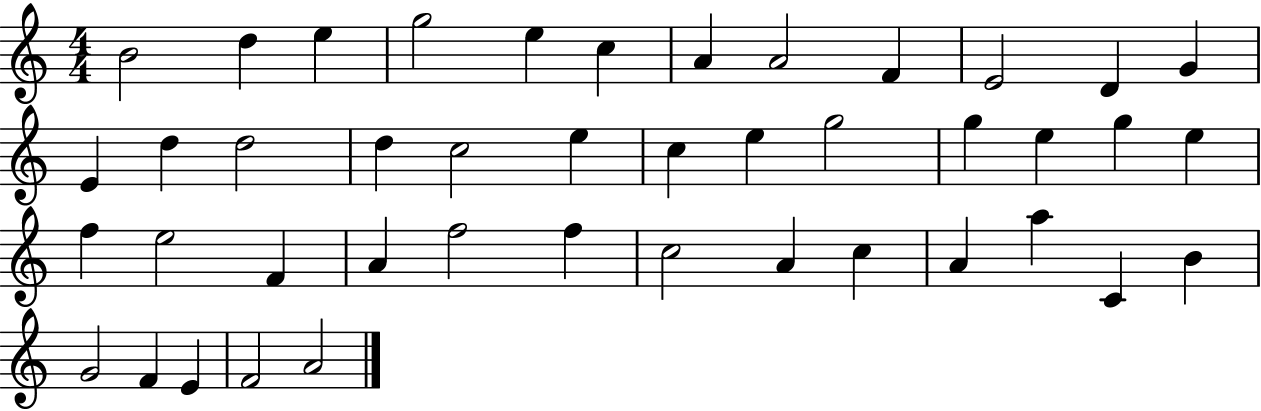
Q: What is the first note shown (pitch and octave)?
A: B4